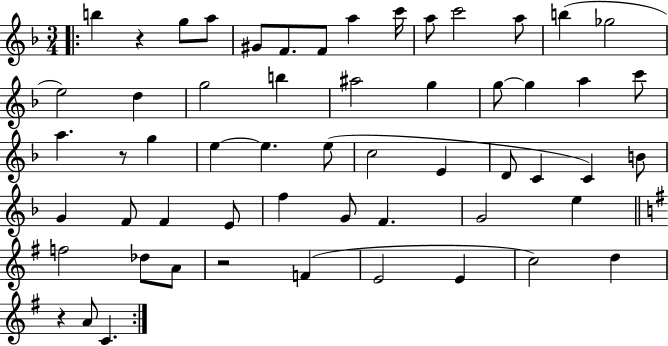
{
  \clef treble
  \numericTimeSignature
  \time 3/4
  \key f \major
  \repeat volta 2 { \bar ".|:" b''4 r4 g''8 a''8 | gis'8 f'8. f'8 a''4 c'''16 | a''8 c'''2 a''8 | b''4( ges''2 | \break e''2) d''4 | g''2 b''4 | ais''2 g''4 | g''8~ g''4 a''4 c'''8 | \break a''4. r8 g''4 | e''4~ e''4. e''8( | c''2 e'4 | d'8 c'4 c'4) b'8 | \break g'4 f'8 f'4 e'8 | f''4 g'8 f'4. | g'2 e''4 | \bar "||" \break \key e \minor f''2 des''8 a'8 | r2 f'4( | e'2 e'4 | c''2) d''4 | \break r4 a'8 c'4. | }
}